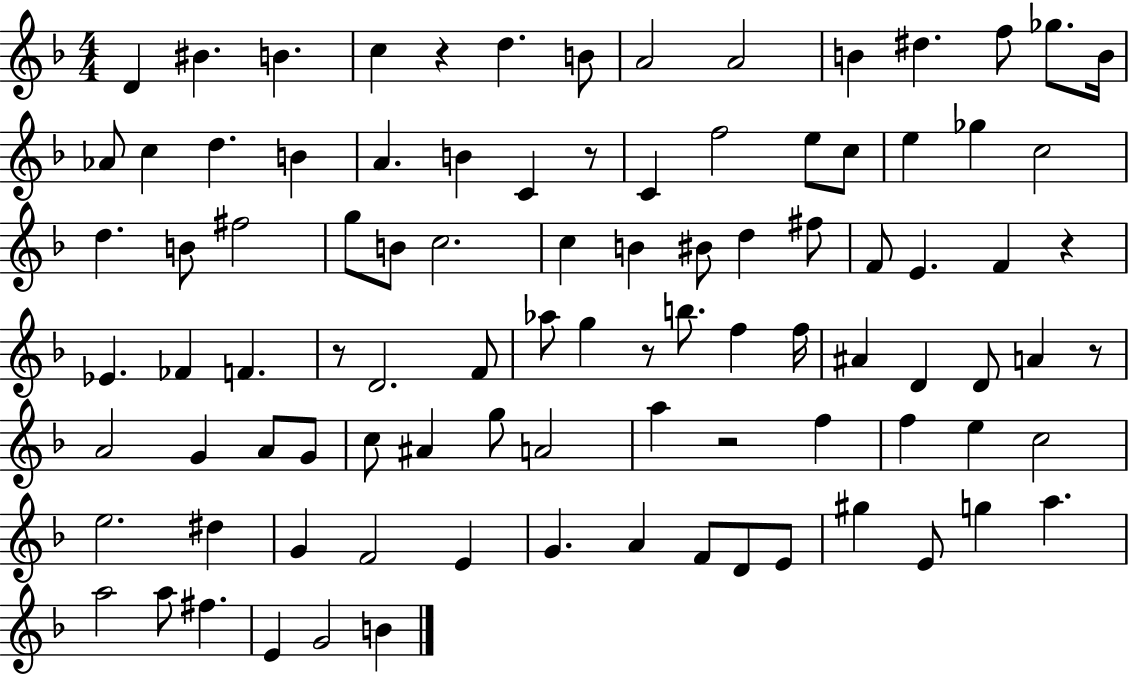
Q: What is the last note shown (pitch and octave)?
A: B4